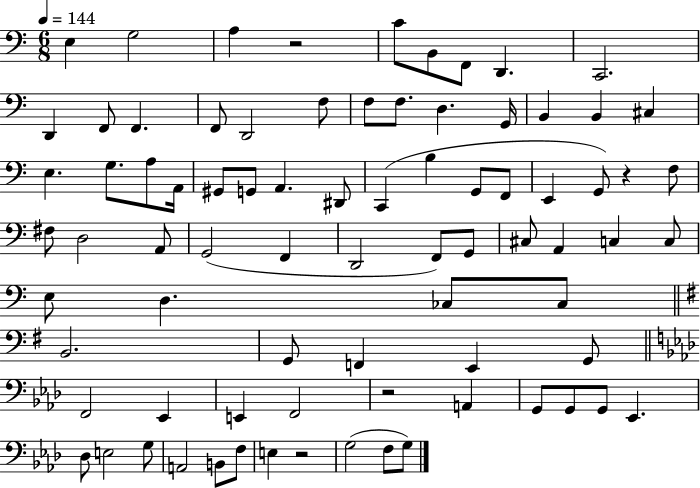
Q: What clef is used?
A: bass